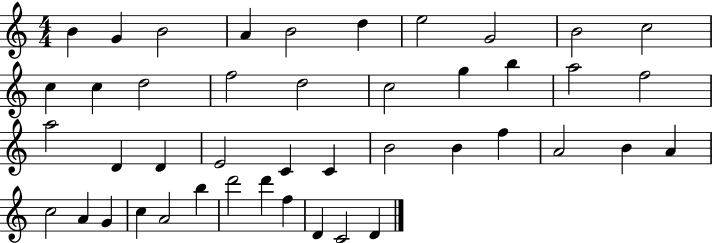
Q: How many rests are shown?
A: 0